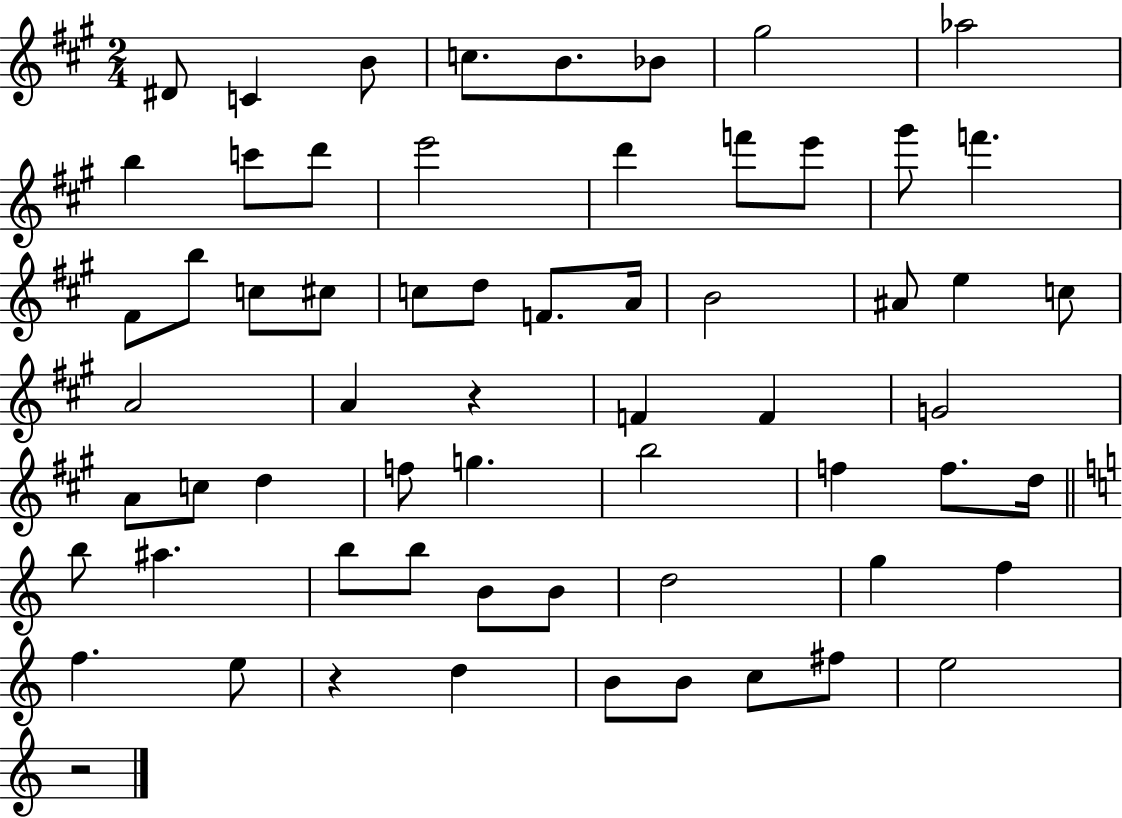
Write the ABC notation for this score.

X:1
T:
M:2/4
L:1/8
K:A
^D =C2 B | =c3/2 B3/2 _B | g4 | _a4 |
b2 =c' d' | e'4 | d'2 =f' e' | g' =f'3 |
F b =c ^c | =c d =F3/2 A/2 | B4 | ^A e2 =c |
A4 | A2 z2 | =F2 =F2 | =G4 |
A =c d2 | =f =g3 | b4 | =f2 =f3/2 d/2 ||
K:C
b ^a3 | b b B B | d4 | g2 f2 |
f3 e | z2 d2 | B B c ^f | e4 |
z4 |]